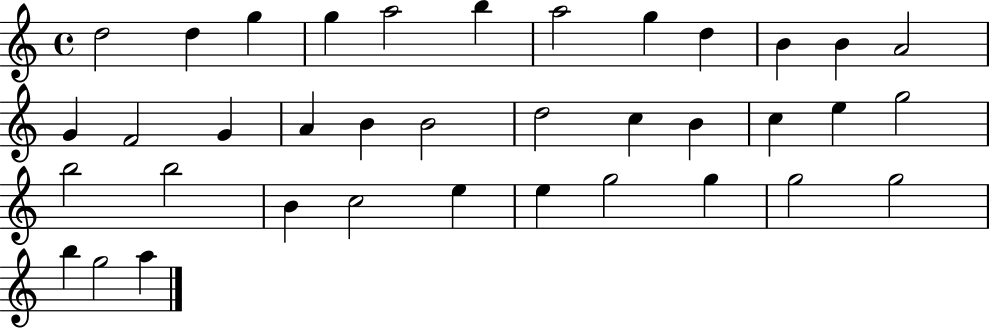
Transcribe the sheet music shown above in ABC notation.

X:1
T:
M:C
L:1/8
K:C
d4 d2 g2 | g2 a4 b2 | a4 g2 d2 | B2 B2 A4 |
G2 F4 G2 | A2 B2 B4 | d4 c2 B2 | c2 e2 g4 |
b4 b4 | B2 c4 e2 | e2 g4 g2 | g4 g4 |
b2 g4 a2 |]